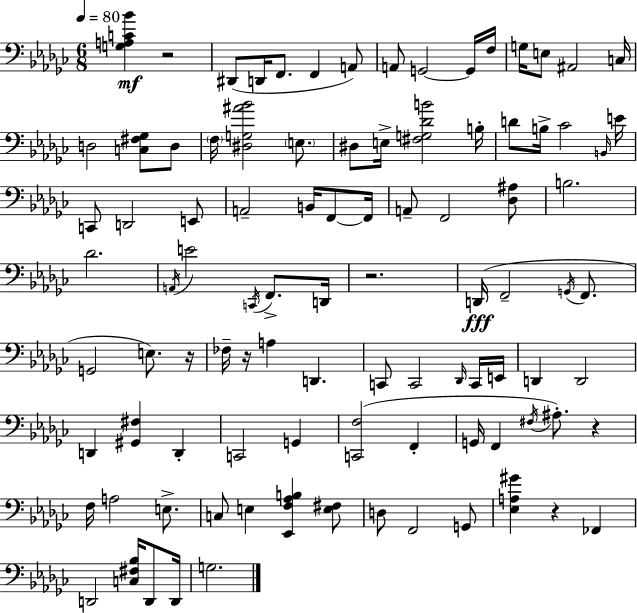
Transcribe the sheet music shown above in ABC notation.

X:1
T:
M:6/8
L:1/8
Q:1/4=80
K:Ebm clef=bass
!mf![=G,=A,=CB]2 z4 | (^D,, =D,,/2 F,,3/2 F,,2 =A,,) | =A,, =G,,4- =G,,/2 F,/2 | =G,/2 =E, ^A,,4 =C,/2 |
=D,4 [=C,^F,G,] =D, | F,/2 [^D,=G,^AB]4 =E,3/2 | ^D, !accent!=E,/2 [^F,=G,_D=B]4 .=B,/2 | =D !accent!=B,/2 C4 {=B,,/2} =E/2 |
=C,, =D,,4 =E,, | !tenuto!=A,,4 =B,,/2 F,,- F,,/2 | !tenuto!=A,, F,,4 [D,^A,] | =B,6 |
D6 | {/=A,,/2} =E4 {/=C,,/2} !accent!F,,3/2 =D,,/2 | z6 | (!fff!=D,,/2 !tenuto!F,,4 {/=G,,/2} F,,3/2 |
=G,,4 =E,3/2) z/2 | !tenuto!_F,/2 z/2 =A,2 =D,,3 | =C,, =C,,4 {D,,/2} =C,,/2 =E,,/2 | =D,,2 =D,,4 |
=D,,2 [^G,,^F,]2 .=D,,2 | =C,,4 =G,,2 | ([=C,,F,]4 .F,,2 | =G,,/2 F,,2 {/^F,/2} .^A,3/2) z2 |
F,/2 =A,4 !accent!=E,3/2 | =C, =E,2 [_E,,F,A,=B,]2 [=E,^F,] | =D, F,,4 =G,, | [E,=A,^G]2 z2 _F,,2 |
=D,,4 [=C,^F,B,]/2 =D,, =D,,/2 | =G,6 |]